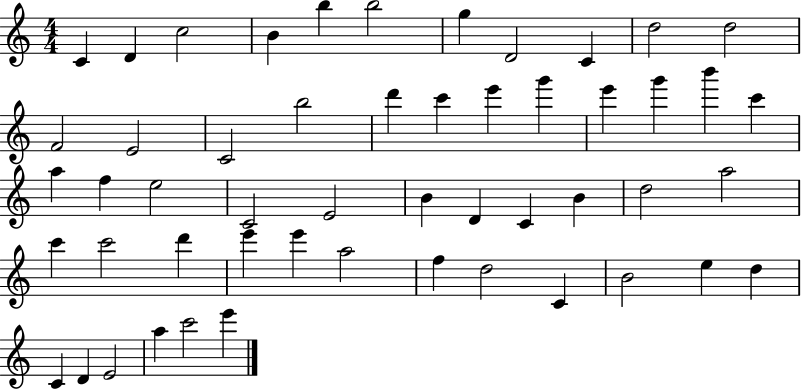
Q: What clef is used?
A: treble